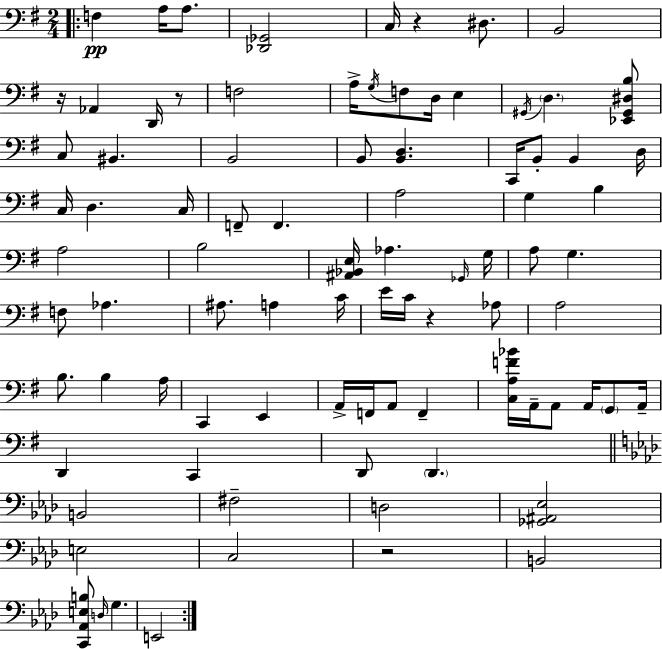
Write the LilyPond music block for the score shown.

{
  \clef bass
  \numericTimeSignature
  \time 2/4
  \key e \minor
  \repeat volta 2 { \bar ".|:" f4\pp a16 a8. | <des, ges,>2 | c16 r4 dis8. | b,2 | \break r16 aes,4 d,16 r8 | f2 | a16-> \acciaccatura { g16 } f8 d16 e4 | \acciaccatura { gis,16 } \parenthesize d4. <ees, gis, dis b>8 | \break c8 bis,4. | b,2 | b,8 <b, d>4. | c,16 b,8-. b,4 d16 | \break c16 d4. c16 | f,8-- f,4. | a2 | g4 b4 | \break a2 | b2 | <ais, bes, e>16 aes4. \grace { ges,16 } g16 | a8 g4. | \break f8 aes4. | ais8. a4 c'16 | e'16 c'16 r4 aes8 | a2 | \break b8. b4 a16 | c,4 e,4 | a,16-> f,16 a,8 f,4-- | <c a f' bes'>16 a,16-- a,8 a,16 \parenthesize g,8 a,16-- | \break d,4 c,4 | d,8 \parenthesize d,4. | \bar "||" \break \key aes \major b,2 | fis2-- | d2 | <ges, ais, ees>2 | \break e2 | c2 | r2 | b,2 | \break <c, aes, e b>8 \grace { d16 } g4. | e,2 | }
}